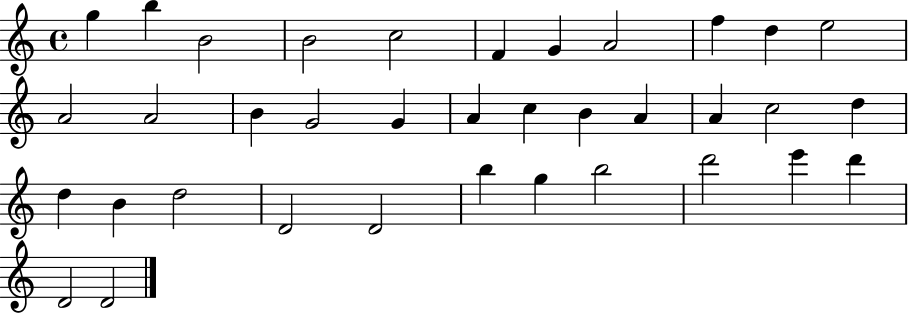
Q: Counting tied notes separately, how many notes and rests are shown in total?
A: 36